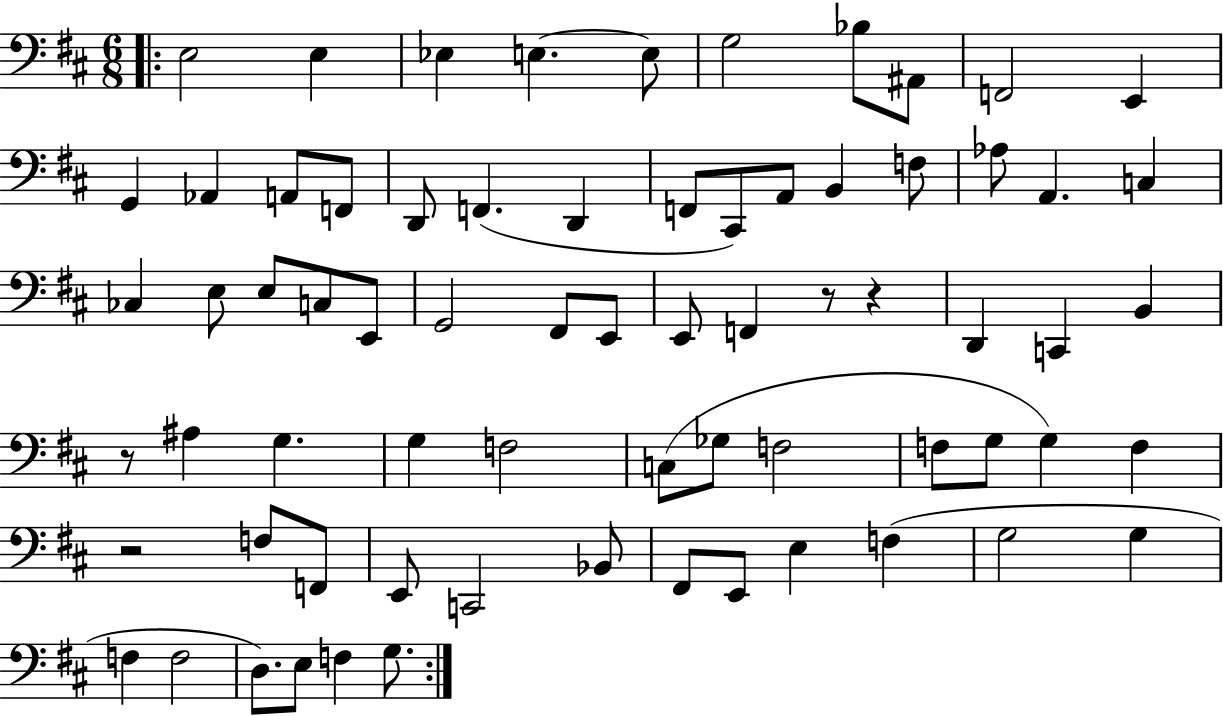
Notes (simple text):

E3/h E3/q Eb3/q E3/q. E3/e G3/h Bb3/e A#2/e F2/h E2/q G2/q Ab2/q A2/e F2/e D2/e F2/q. D2/q F2/e C#2/e A2/e B2/q F3/e Ab3/e A2/q. C3/q Cb3/q E3/e E3/e C3/e E2/e G2/h F#2/e E2/e E2/e F2/q R/e R/q D2/q C2/q B2/q R/e A#3/q G3/q. G3/q F3/h C3/e Gb3/e F3/h F3/e G3/e G3/q F3/q R/h F3/e F2/e E2/e C2/h Bb2/e F#2/e E2/e E3/q F3/q G3/h G3/q F3/q F3/h D3/e. E3/e F3/q G3/e.